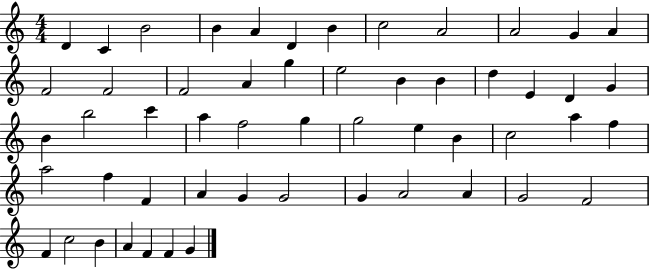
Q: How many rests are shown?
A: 0